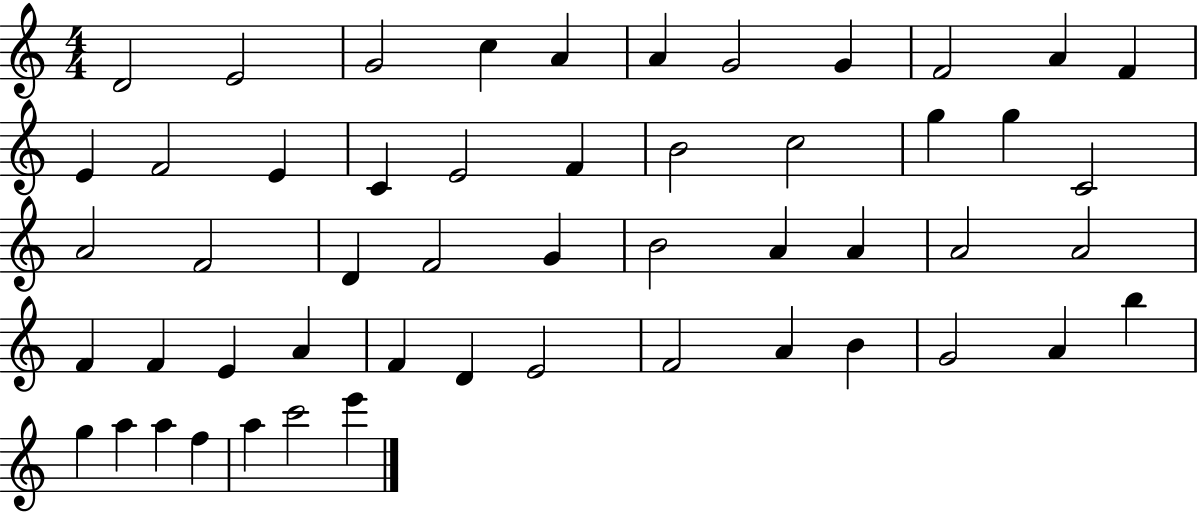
{
  \clef treble
  \numericTimeSignature
  \time 4/4
  \key c \major
  d'2 e'2 | g'2 c''4 a'4 | a'4 g'2 g'4 | f'2 a'4 f'4 | \break e'4 f'2 e'4 | c'4 e'2 f'4 | b'2 c''2 | g''4 g''4 c'2 | \break a'2 f'2 | d'4 f'2 g'4 | b'2 a'4 a'4 | a'2 a'2 | \break f'4 f'4 e'4 a'4 | f'4 d'4 e'2 | f'2 a'4 b'4 | g'2 a'4 b''4 | \break g''4 a''4 a''4 f''4 | a''4 c'''2 e'''4 | \bar "|."
}